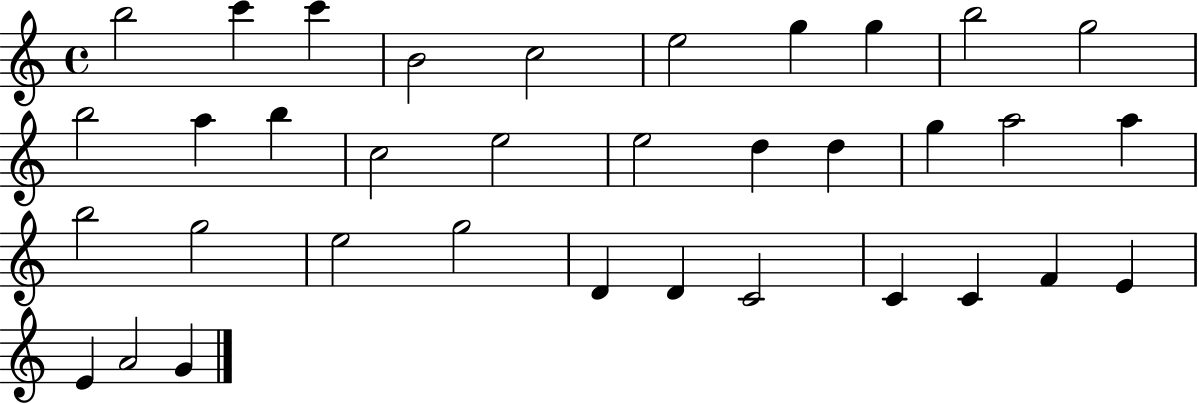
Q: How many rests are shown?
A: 0